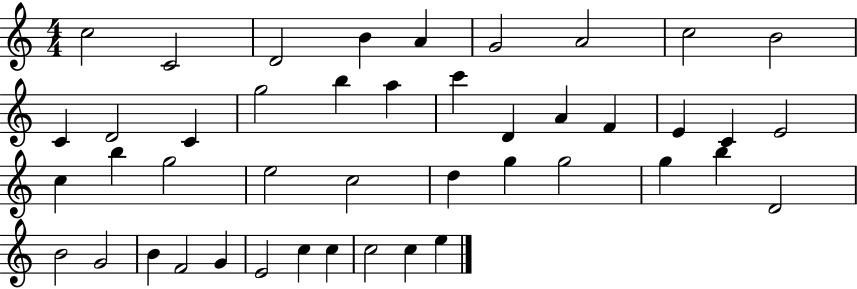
{
  \clef treble
  \numericTimeSignature
  \time 4/4
  \key c \major
  c''2 c'2 | d'2 b'4 a'4 | g'2 a'2 | c''2 b'2 | \break c'4 d'2 c'4 | g''2 b''4 a''4 | c'''4 d'4 a'4 f'4 | e'4 c'4 e'2 | \break c''4 b''4 g''2 | e''2 c''2 | d''4 g''4 g''2 | g''4 b''4 d'2 | \break b'2 g'2 | b'4 f'2 g'4 | e'2 c''4 c''4 | c''2 c''4 e''4 | \break \bar "|."
}